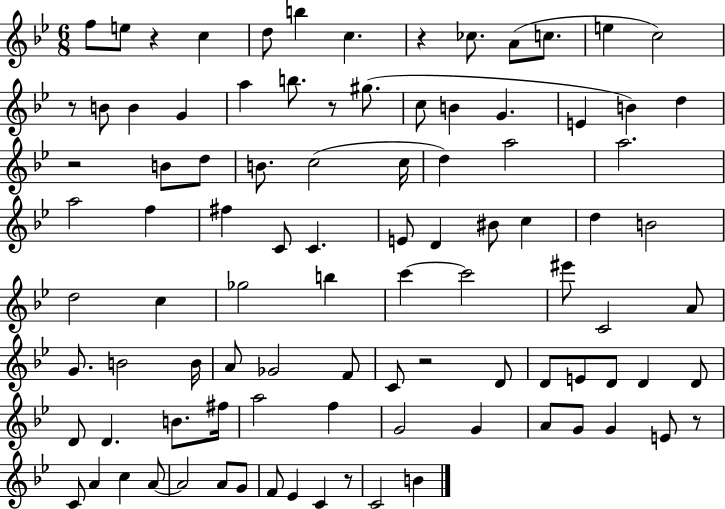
F5/e E5/e R/q C5/q D5/e B5/q C5/q. R/q Cb5/e. A4/e C5/e. E5/q C5/h R/e B4/e B4/q G4/q A5/q B5/e. R/e G#5/e. C5/e B4/q G4/q. E4/q B4/q D5/q R/h B4/e D5/e B4/e. C5/h C5/s D5/q A5/h A5/h. A5/h F5/q F#5/q C4/e C4/q. E4/e D4/q B#4/e C5/q D5/q B4/h D5/h C5/q Gb5/h B5/q C6/q C6/h E#6/e C4/h A4/e G4/e. B4/h B4/s A4/e Gb4/h F4/e C4/e R/h D4/e D4/e E4/e D4/e D4/q D4/e D4/e D4/q. B4/e. F#5/s A5/h F5/q G4/h G4/q A4/e G4/e G4/q E4/e R/e C4/e A4/q C5/q A4/e A4/h A4/e G4/e F4/e Eb4/q C4/q R/e C4/h B4/q